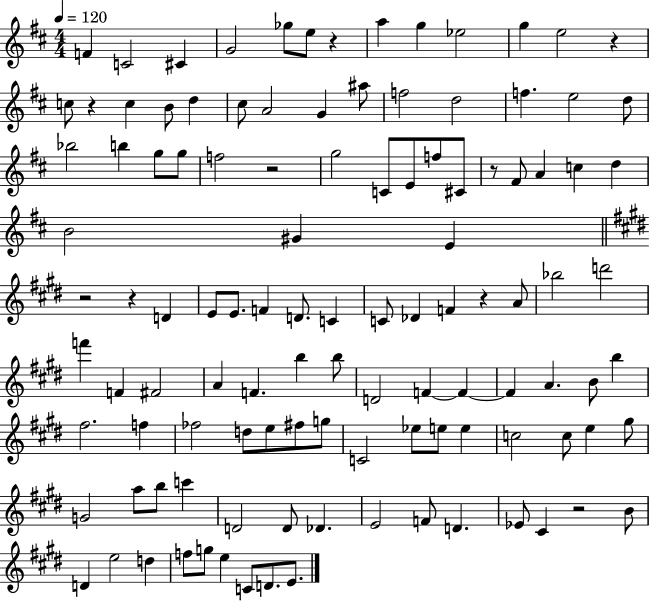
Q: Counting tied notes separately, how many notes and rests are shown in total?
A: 113